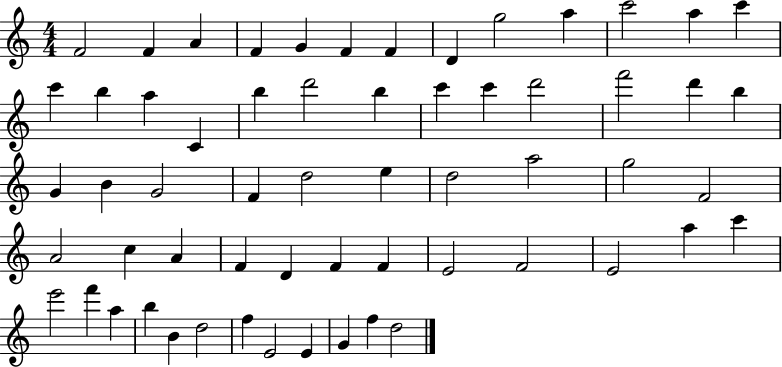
{
  \clef treble
  \numericTimeSignature
  \time 4/4
  \key c \major
  f'2 f'4 a'4 | f'4 g'4 f'4 f'4 | d'4 g''2 a''4 | c'''2 a''4 c'''4 | \break c'''4 b''4 a''4 c'4 | b''4 d'''2 b''4 | c'''4 c'''4 d'''2 | f'''2 d'''4 b''4 | \break g'4 b'4 g'2 | f'4 d''2 e''4 | d''2 a''2 | g''2 f'2 | \break a'2 c''4 a'4 | f'4 d'4 f'4 f'4 | e'2 f'2 | e'2 a''4 c'''4 | \break e'''2 f'''4 a''4 | b''4 b'4 d''2 | f''4 e'2 e'4 | g'4 f''4 d''2 | \break \bar "|."
}